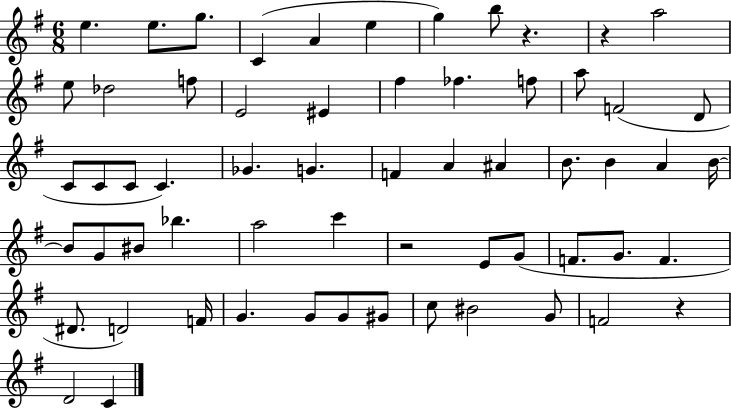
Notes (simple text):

E5/q. E5/e. G5/e. C4/q A4/q E5/q G5/q B5/e R/q. R/q A5/h E5/e Db5/h F5/e E4/h E#4/q F#5/q Fb5/q. F5/e A5/e F4/h D4/e C4/e C4/e C4/e C4/q. Gb4/q. G4/q. F4/q A4/q A#4/q B4/e. B4/q A4/q B4/s B4/e G4/e B#4/e Bb5/q. A5/h C6/q R/h E4/e G4/e F4/e. G4/e. F4/q. D#4/e. D4/h F4/s G4/q. G4/e G4/e G#4/e C5/e B#4/h G4/e F4/h R/q D4/h C4/q